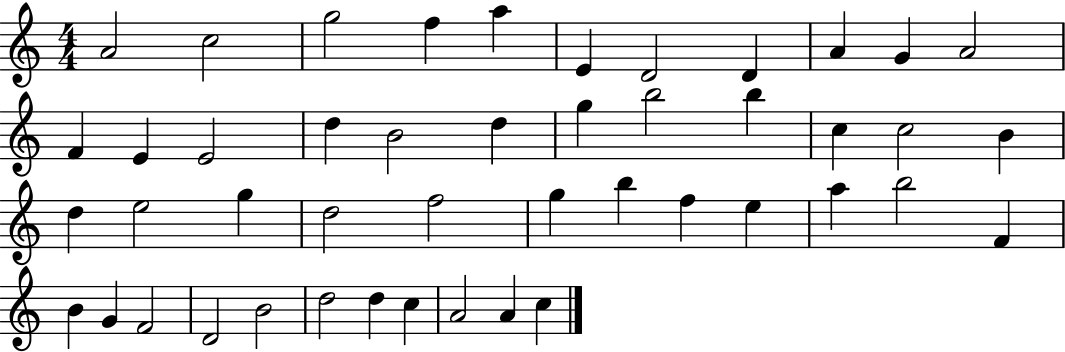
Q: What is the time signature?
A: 4/4